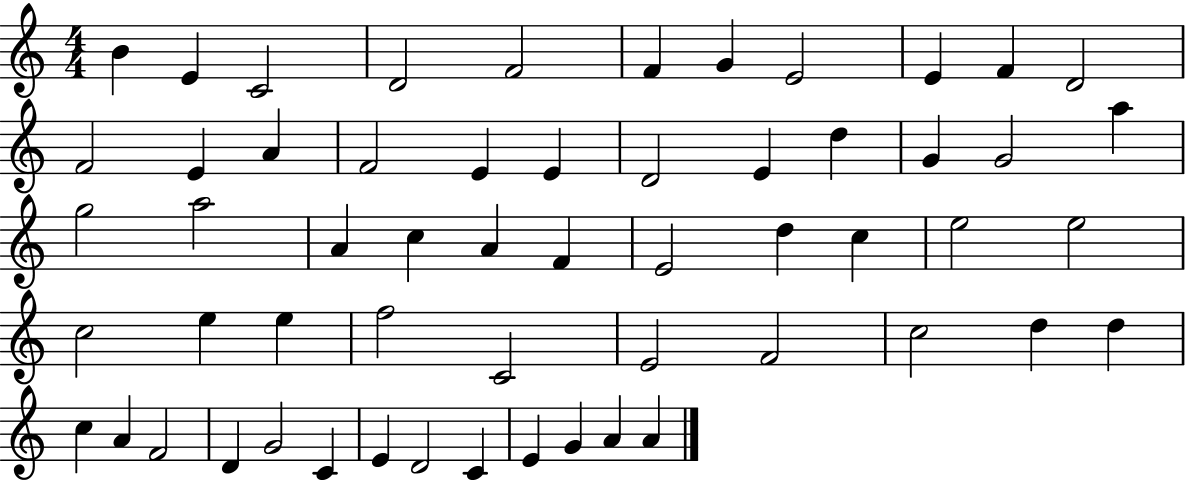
X:1
T:
M:4/4
L:1/8
K:C
B2 E2 C4 | D4 F4 | F2 G2 E4 | E2 F2 D4 |
F4 E2 A2 | F4 E2 E2 | D4 E2 d2 | G2 G4 a2 |
g4 a4 | A2 c2 A2 F2 | E4 d2 c2 | e4 e4 |
c4 e2 e2 | f4 C4 | E4 F4 | c4 d2 d2 |
c2 A2 F4 | D2 G4 C2 | E2 D4 C2 | E2 G2 A2 A2 |]